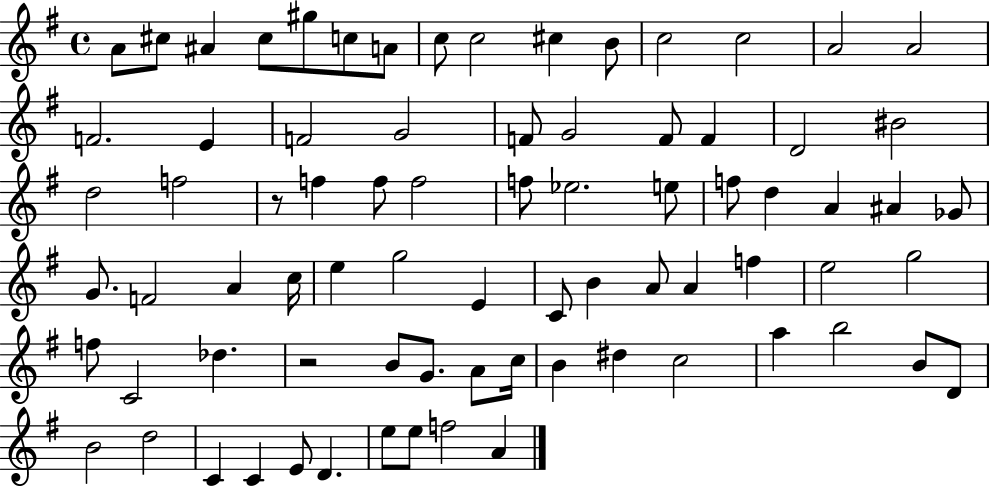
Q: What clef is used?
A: treble